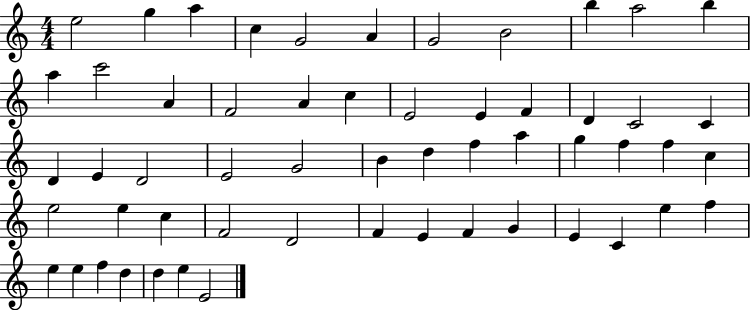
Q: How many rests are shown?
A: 0